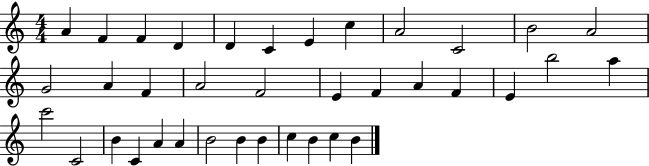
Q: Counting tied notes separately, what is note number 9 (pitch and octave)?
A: A4